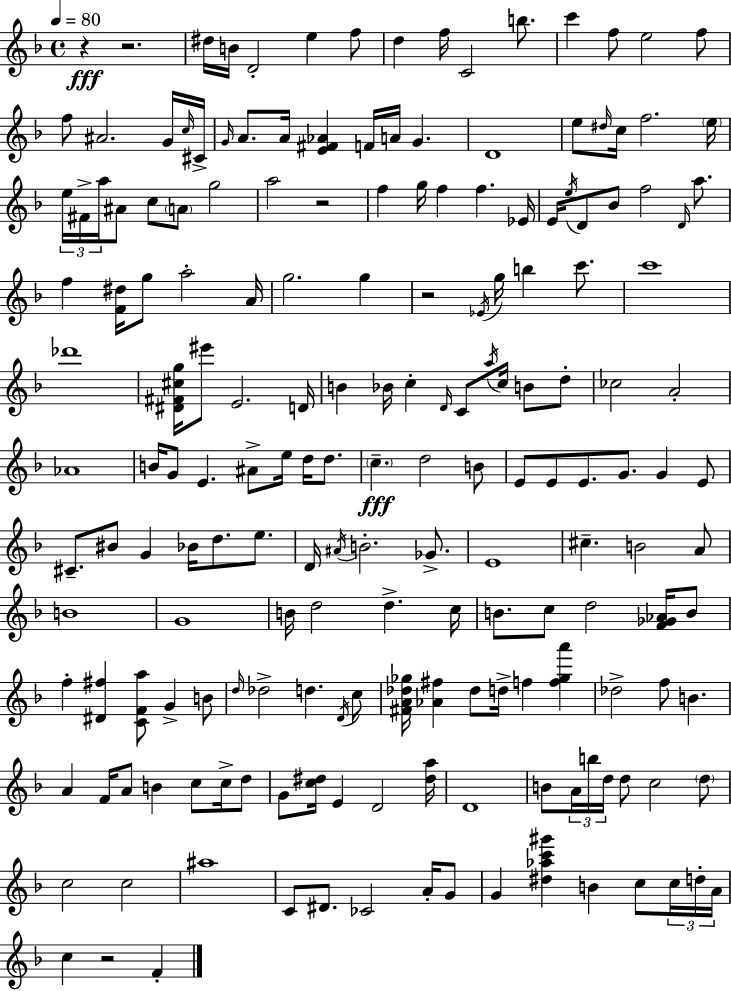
{
  \clef treble
  \time 4/4
  \defaultTimeSignature
  \key d \minor
  \tempo 4 = 80
  r4\fff r2. | dis''16 b'16 d'2-. e''4 f''8 | d''4 f''16 c'2 b''8. | c'''4 f''8 e''2 f''8 | \break f''8 ais'2. g'16 \grace { c''16 } cis'16-> | \grace { g'16 } a'8. a'16 <e' fis' aes'>4 f'16 a'16 g'4. | d'1 | e''8 \grace { dis''16 } c''16 f''2. \parenthesize e''16 | \break \tuplet 3/2 { e''16 fis'16-> a''16 } ais'8 c''8 \parenthesize a'8 g''2 | a''2 r2 | f''4 g''16 f''4 f''4. ees'16 | e'16 \acciaccatura { e''16 } d'8 bes'8 f''2 \grace { d'16 } a''8. | \break f''4 <f' dis''>16 g''8 a''2-. a'16 | g''2. g''4 | r2 \acciaccatura { ees'16 } g''16 b''4 c'''8. | c'''1 | \break des'''1 | <dis' fis' cis'' g''>16 eis'''8 e'2. d'16 | b'4 bes'16 c''4-. \grace { d'16 } c'8 \acciaccatura { a''16 } c''16 b'8 d''8-. | ces''2 a'2-. | \break aes'1 | b'16 g'8 e'4. ais'8-> e''16 d''16 d''8. | \parenthesize c''4.--\fff d''2 b'8 | e'8 e'8 e'8. g'8. g'4 e'8 | \break cis'8.-- bis'8 g'4 bes'16 d''8. e''8. | d'16 \acciaccatura { ais'16 } b'2.-. ges'8.-> | e'1 | cis''4.-- b'2 a'8 | \break b'1 | g'1 | b'16 d''2 d''4.-> c''16 | b'8. c''8 d''2 <f' ges' aes'>16 b'8 | \break f''4-. <dis' fis''>4 <c' f' a''>8 g'4-> b'8 | \grace { d''16 } des''2-> d''4. \acciaccatura { d'16 } c''8 | <fis' a' des'' ges''>16 <aes' fis''>4 des''8 d''16-> f''4 <f'' ges'' a'''>4 | des''2-> f''8 b'4. | \break a'4 f'16 a'8 b'4 c''8 c''16-> d''8 | g'8 <c'' dis''>16 e'4 d'2 <dis'' a''>16 | d'1 | b'8 \tuplet 3/2 { a'16 b''16 d''16 } d''8 c''2 \parenthesize d''8 | \break c''2 c''2 | ais''1 | c'8 dis'8. ces'2 a'16-. g'8 | g'4 <dis'' aes'' c''' gis'''>4 b'4 c''8 \tuplet 3/2 { c''16 d''16-. a'16 } | \break c''4 r2 f'4-. | \bar "|."
}